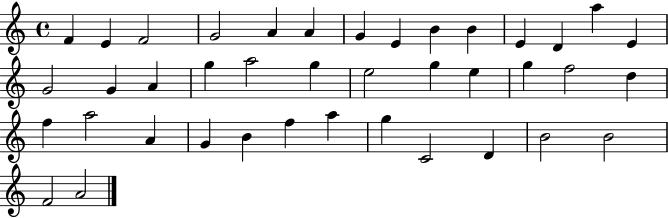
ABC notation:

X:1
T:
M:C
L:1/8
K:C
F2 E2 F4 | G4 A2 A2 | G2 E2 B2 B2 | E2 D2 a2 E2 |
G4 G2 A2 | g2 a4 g2 | e4 g2 e2 | g2 f4 d2 |
f2 a4 A2 | G2 B2 f2 a2 | g2 C4 D2 | B4 B4 |
F4 A4 |]